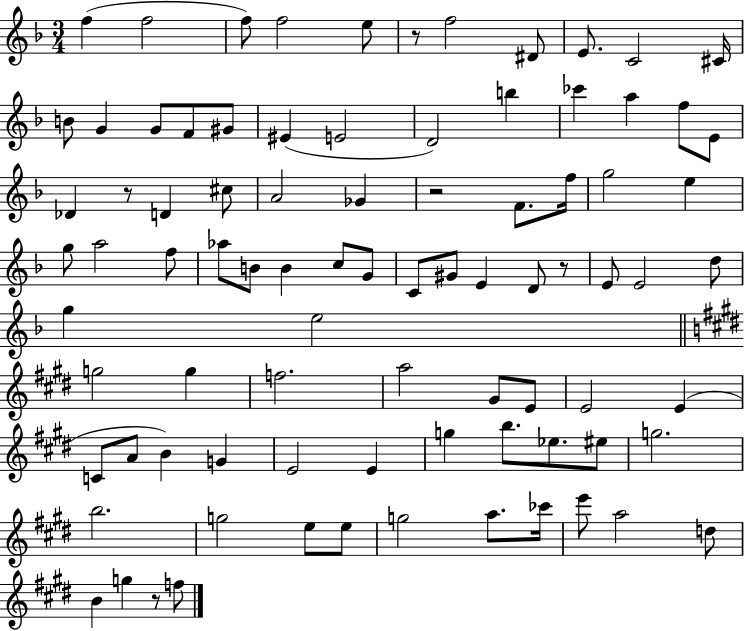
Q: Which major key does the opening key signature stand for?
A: F major